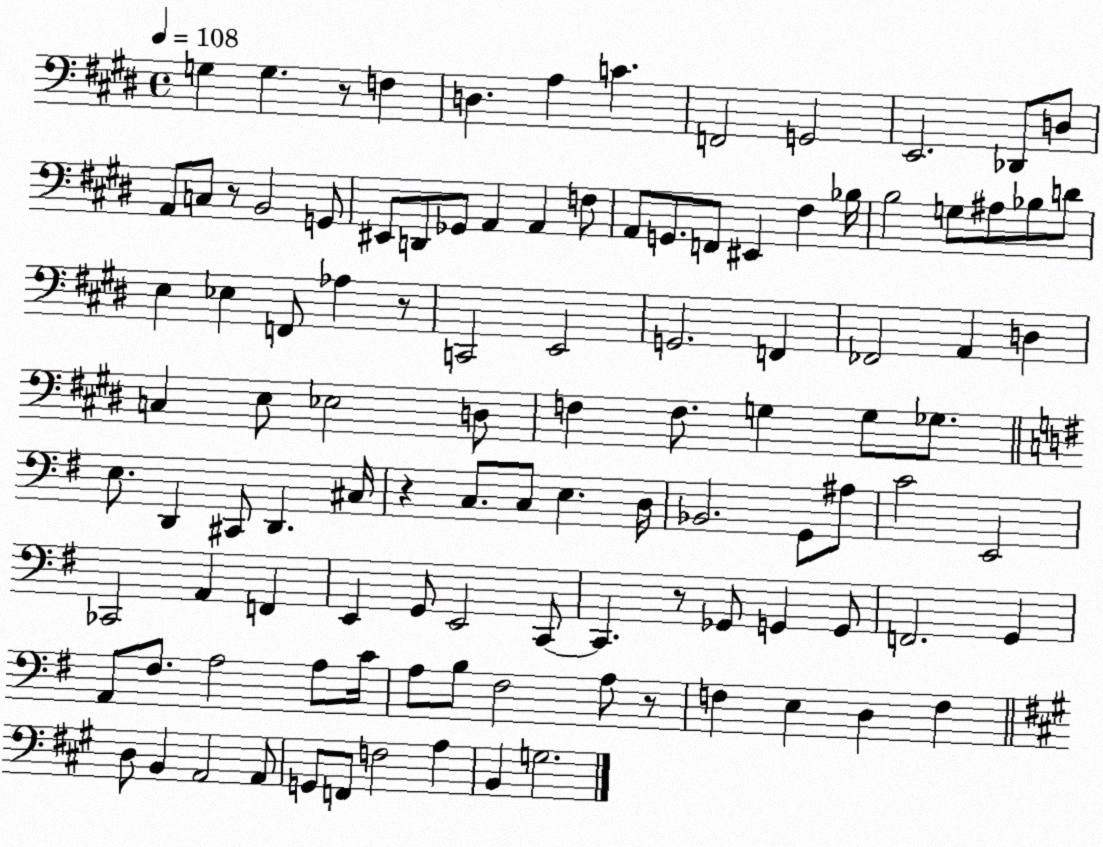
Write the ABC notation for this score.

X:1
T:
M:C
L:1/8
Q:1/4=108
K:E clef=bass
=G,2 =G,3 z =F,2 | =D,3 A,2 =C3 | =F,,4 =G,,4 | E,,6 _D,, =D, |
A,, =C, z B,,4 =G,, | ^E,, =D,, _G,, A,,2 A,,2 =F, | A,, =G,,3/2 =F,, ^E,,2 ^F,2 _B,/2 | B,4 =G, ^A, _B, =D |
E,2 _E,2 =F,, _A,2 z | =C,,4 E,,4 | =G,,6 =F,,2 | _F,,4 A,,2 =D,2 |
=C,2 E, _E,4 =D, | =F,2 =F,3/2 =G,2 =G, _G,3/2 ||
K:Em clef=bass
E,3/2 D,,2 ^C,, D,,3 ^C,/2 | z2 C,3/2 C, E,3 D,/2 | _B,,6 G,, ^A, | C4 E,,4 |
_C,,4 A,,2 =F,,2 | E,,2 G,, E,,4 C,,- | C,,3 z _G,, =G,,2 =G,, | =F,,6 G,,2 |
A,, F,3/2 A,4 A, C/2 | A, B, F,4 A, z | =F,2 E,2 D,2 =F,2 ||
K:A clef=bass
D, B,,2 A,,4 A,, | =G,, =F,, =F,4 A,2 | B,,2 =G,6 |]